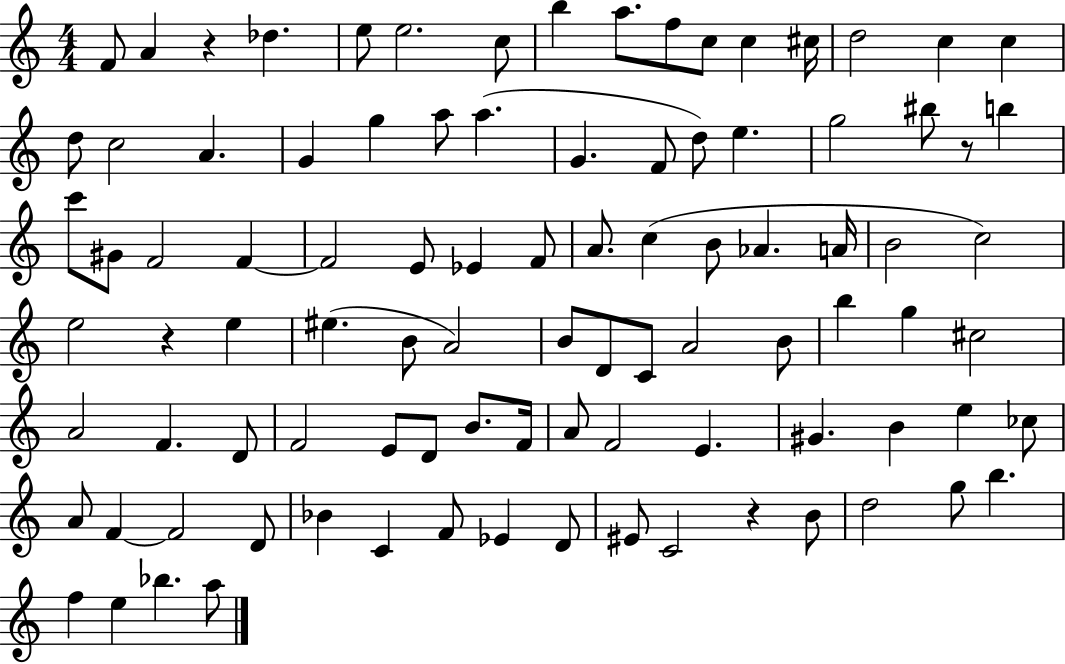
{
  \clef treble
  \numericTimeSignature
  \time 4/4
  \key c \major
  f'8 a'4 r4 des''4. | e''8 e''2. c''8 | b''4 a''8. f''8 c''8 c''4 cis''16 | d''2 c''4 c''4 | \break d''8 c''2 a'4. | g'4 g''4 a''8 a''4.( | g'4. f'8 d''8) e''4. | g''2 bis''8 r8 b''4 | \break c'''8 gis'8 f'2 f'4~ | f'2 e'8 ees'4 f'8 | a'8. c''4( b'8 aes'4. a'16 | b'2 c''2) | \break e''2 r4 e''4 | eis''4.( b'8 a'2) | b'8 d'8 c'8 a'2 b'8 | b''4 g''4 cis''2 | \break a'2 f'4. d'8 | f'2 e'8 d'8 b'8. f'16 | a'8 f'2 e'4. | gis'4. b'4 e''4 ces''8 | \break a'8 f'4~ f'2 d'8 | bes'4 c'4 f'8 ees'4 d'8 | eis'8 c'2 r4 b'8 | d''2 g''8 b''4. | \break f''4 e''4 bes''4. a''8 | \bar "|."
}